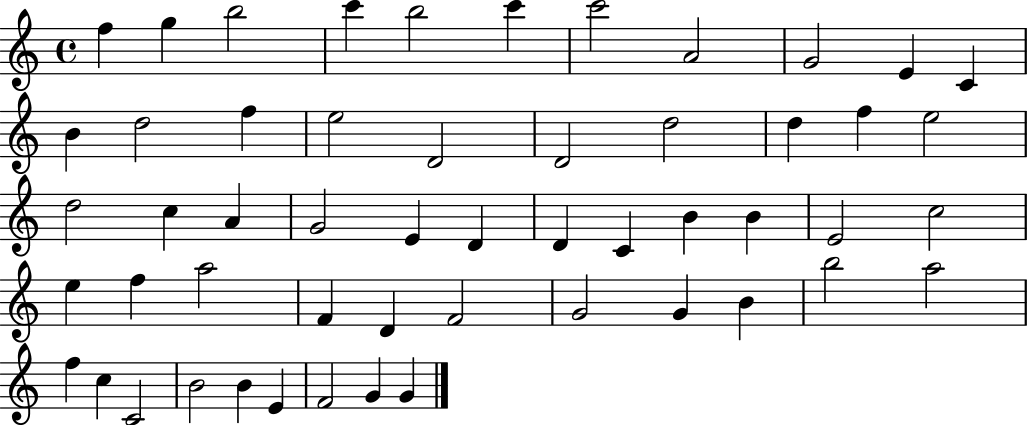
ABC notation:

X:1
T:
M:C
L:1/8
K:C
f2 g2 b4 | c'2 b4 c'2 | c'4 A4 | G4 E2 C2 |
B2 d4 f2 | e4 D4 | D4 d4 | d2 f2 e4 |
d4 c2 A2 | G4 E2 D2 | D2 C2 B2 B2 | E4 c4 |
e2 f2 a4 | F2 D2 F4 | G4 G2 B2 | b4 a4 |
f2 c2 C4 | B4 B2 E2 | F4 G2 G2 |]